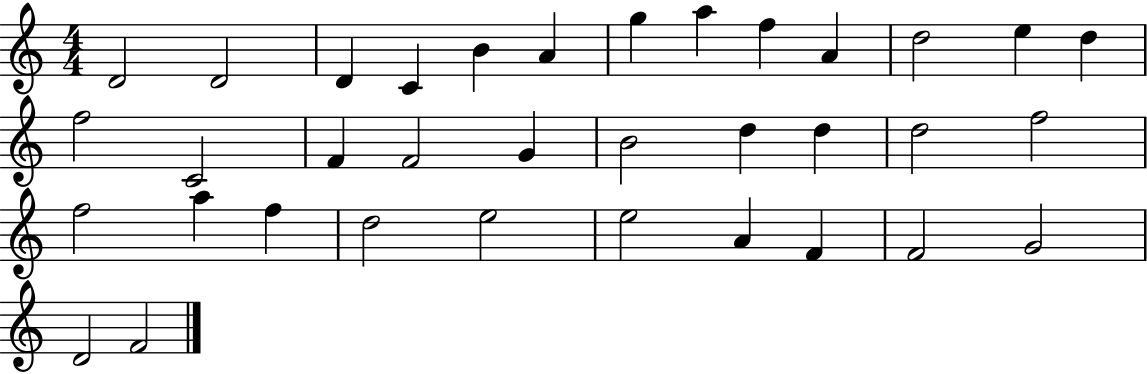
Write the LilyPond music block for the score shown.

{
  \clef treble
  \numericTimeSignature
  \time 4/4
  \key c \major
  d'2 d'2 | d'4 c'4 b'4 a'4 | g''4 a''4 f''4 a'4 | d''2 e''4 d''4 | \break f''2 c'2 | f'4 f'2 g'4 | b'2 d''4 d''4 | d''2 f''2 | \break f''2 a''4 f''4 | d''2 e''2 | e''2 a'4 f'4 | f'2 g'2 | \break d'2 f'2 | \bar "|."
}